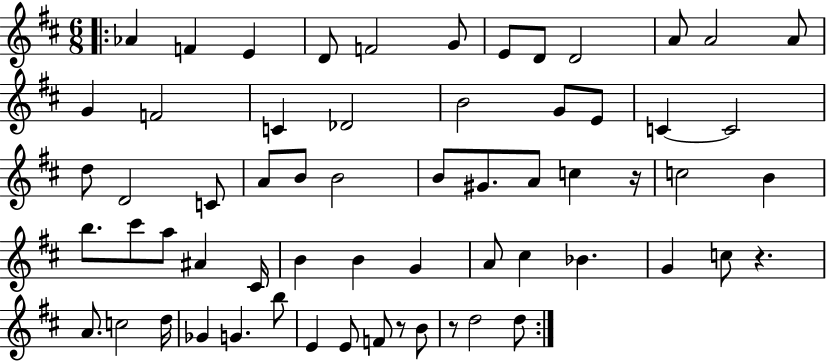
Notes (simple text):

Ab4/q F4/q E4/q D4/e F4/h G4/e E4/e D4/e D4/h A4/e A4/h A4/e G4/q F4/h C4/q Db4/h B4/h G4/e E4/e C4/q C4/h D5/e D4/h C4/e A4/e B4/e B4/h B4/e G#4/e. A4/e C5/q R/s C5/h B4/q B5/e. C#6/e A5/e A#4/q C#4/s B4/q B4/q G4/q A4/e C#5/q Bb4/q. G4/q C5/e R/q. A4/e. C5/h D5/s Gb4/q G4/q. B5/e E4/q E4/e F4/e R/e B4/e R/e D5/h D5/e